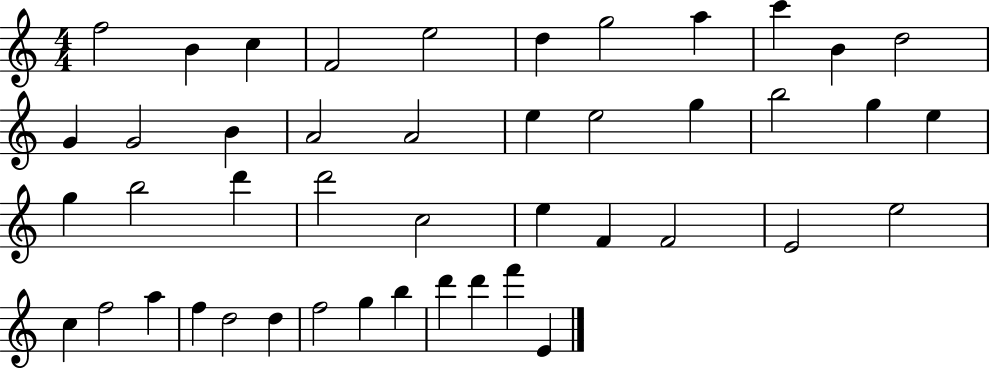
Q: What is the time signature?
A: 4/4